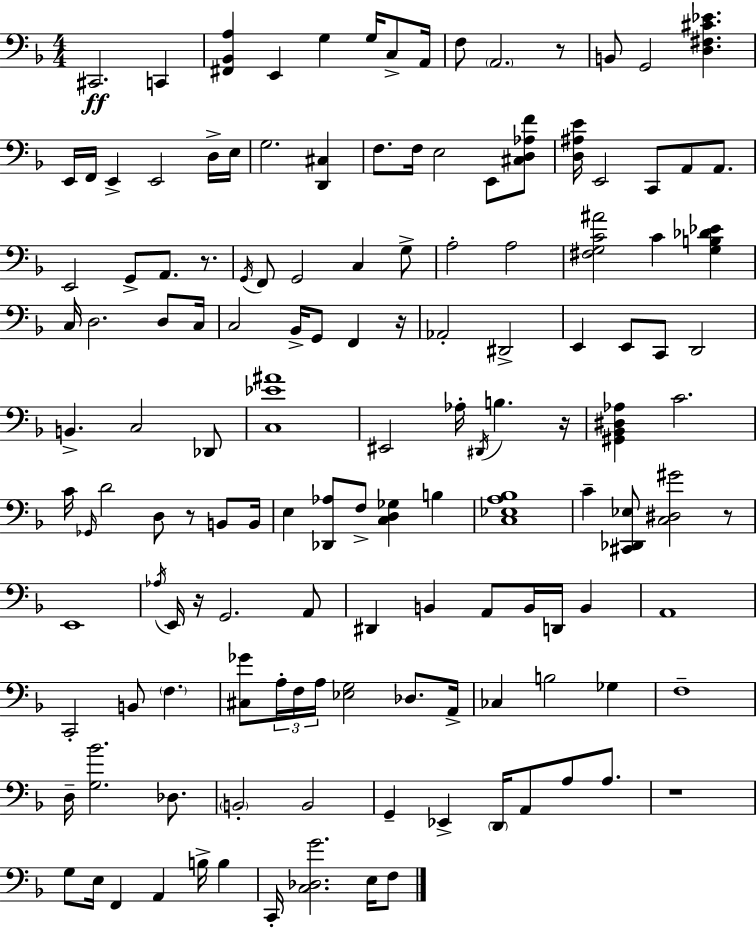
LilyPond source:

{
  \clef bass
  \numericTimeSignature
  \time 4/4
  \key f \major
  cis,2.\ff c,4 | <fis, bes, a>4 e,4 g4 g16 c8-> a,16 | f8 \parenthesize a,2. r8 | b,8 g,2 <d fis cis' ees'>4. | \break e,16 f,16 e,4-> e,2 d16-> e16 | g2. <d, cis>4 | f8. f16 e2 e,8 <cis d aes f'>8 | <d ais e'>16 e,2 c,8 a,8 a,8. | \break e,2 g,8-> a,8. r8. | \acciaccatura { g,16 } f,8 g,2 c4 g8-> | a2-. a2 | <fis g c' ais'>2 c'4 <g b des' ees'>4 | \break c16 d2. d8 c16 | c2 bes,16-> g,8 f,4 r16 | aes,2-. dis,2-> | e,4 e,8 c,8 d,2 | \break b,4.-> c2 des,8 | <c ees' ais'>1 | eis,2 aes16-. \acciaccatura { dis,16 } b4. r16 | <gis, bes, dis aes>4 c'2. | \break c'16 \grace { ges,16 } d'2 d8 r8 b,8 b,16 | e4 <des, aes>8 f8-> <c d ges>4 b4 | <c ees a bes>1 | c'4-- <cis, des, ees>8 <c dis gis'>2 r8 | \break e,1 | \acciaccatura { aes16 } e,16 r16 g,2. a,8 | dis,4 b,4 a,8 b,16 d,16 b,4 | a,1 | \break c,2-. b,8 \parenthesize f4. | <cis ges'>8 \tuplet 3/2 { a16-. f16 a16 } <ees g>2 des8. a,16-> | ces4 b2 ges4 | f1-- | \break d16-- <g bes'>2. des8. | \parenthesize b,2-. b,2 | g,4-- ees,4-> \parenthesize d,16 a,8 a8 a8. | r1 | \break g8 e16 f,4 a,4 b16-> b4 | c,16-. <c des g'>2. e16 f8 | \bar "|."
}